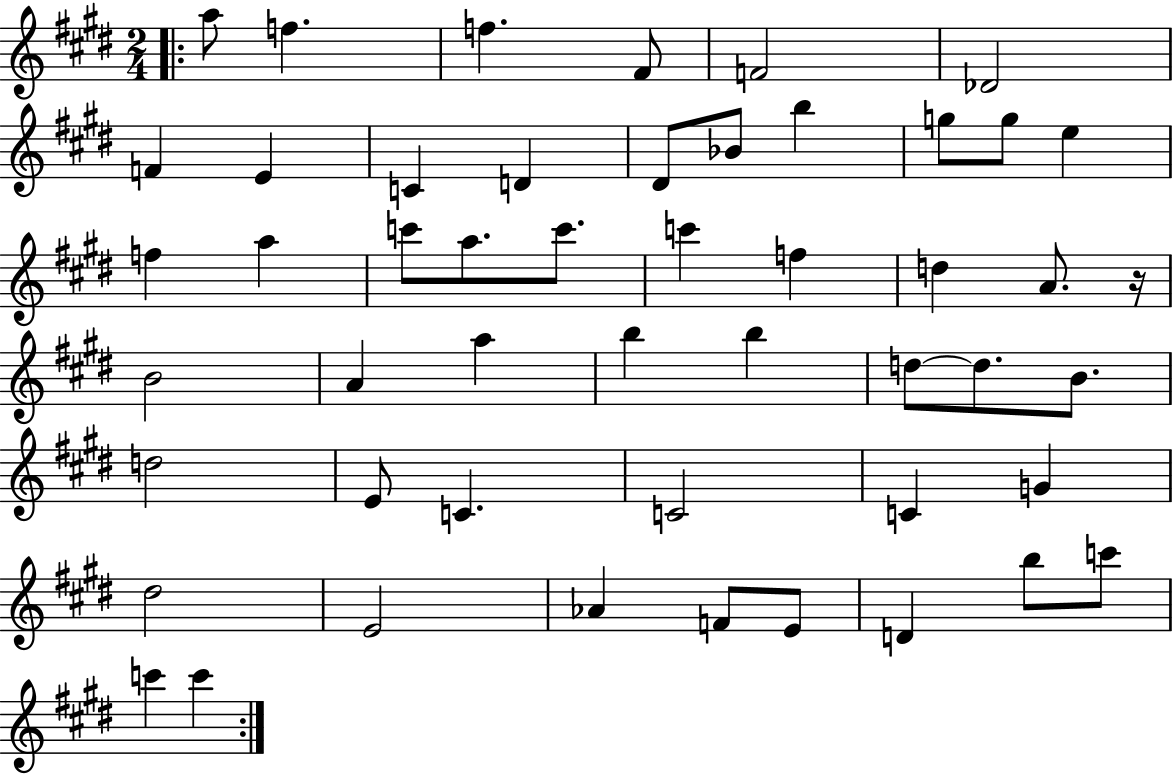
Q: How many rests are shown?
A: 1